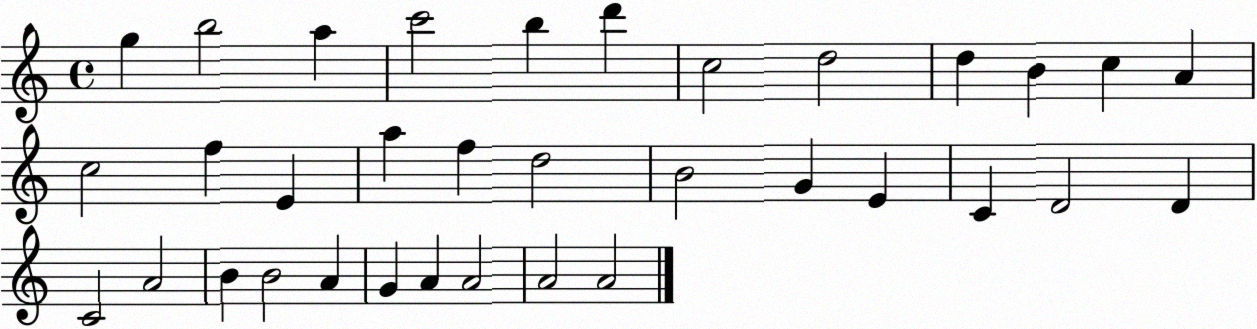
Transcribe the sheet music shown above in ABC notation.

X:1
T:
M:C
L:1/8
K:C
g2 b4 a2 | c'4 b2 d'2 | c4 d4 | d2 B2 c2 A2 |
c4 f2 E2 | a2 f2 d4 | B4 G2 E2 | C2 D4 D2 |
C4 A4 | B2 B4 A2 | G2 A2 A4 | A4 A4 |]